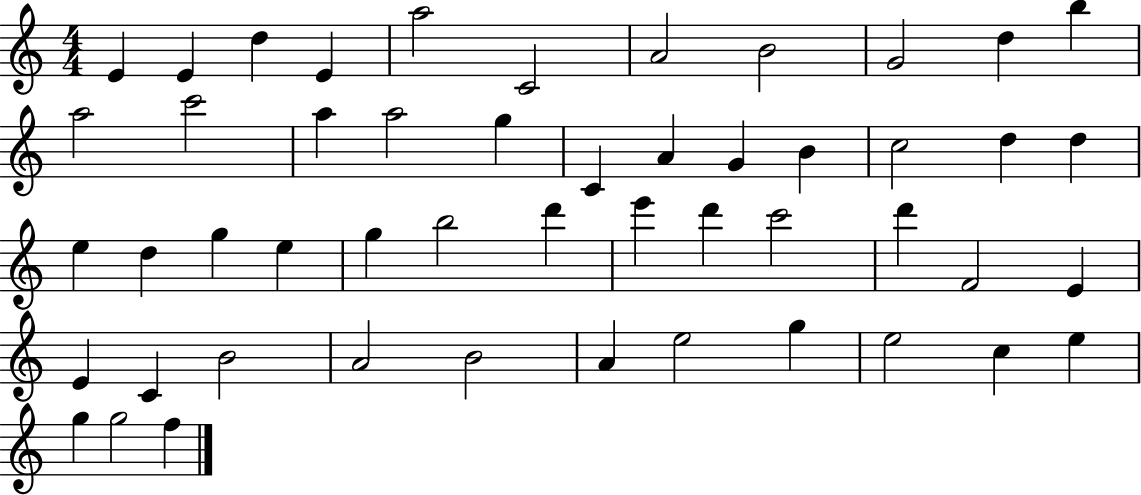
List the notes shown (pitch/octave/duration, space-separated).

E4/q E4/q D5/q E4/q A5/h C4/h A4/h B4/h G4/h D5/q B5/q A5/h C6/h A5/q A5/h G5/q C4/q A4/q G4/q B4/q C5/h D5/q D5/q E5/q D5/q G5/q E5/q G5/q B5/h D6/q E6/q D6/q C6/h D6/q F4/h E4/q E4/q C4/q B4/h A4/h B4/h A4/q E5/h G5/q E5/h C5/q E5/q G5/q G5/h F5/q